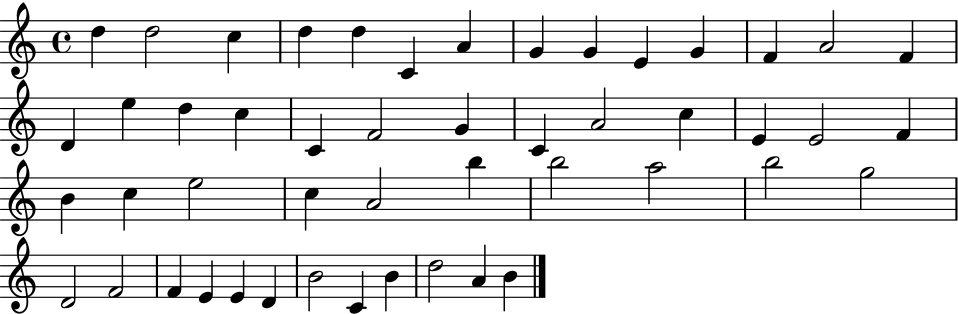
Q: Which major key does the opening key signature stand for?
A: C major